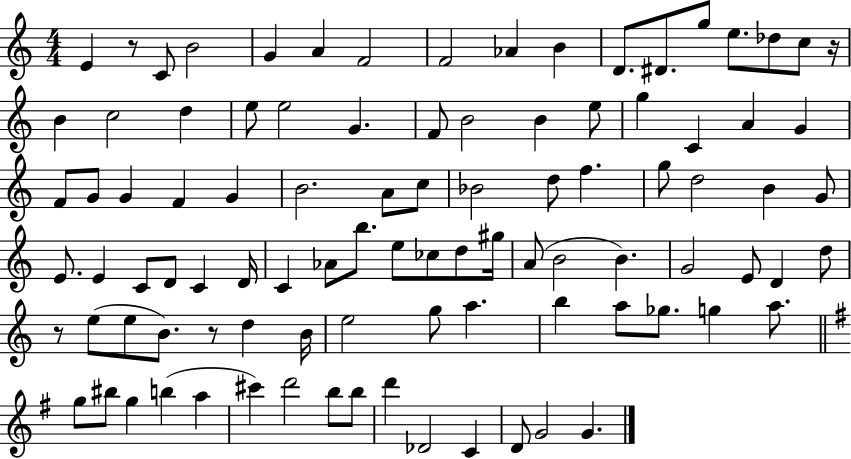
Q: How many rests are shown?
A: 4